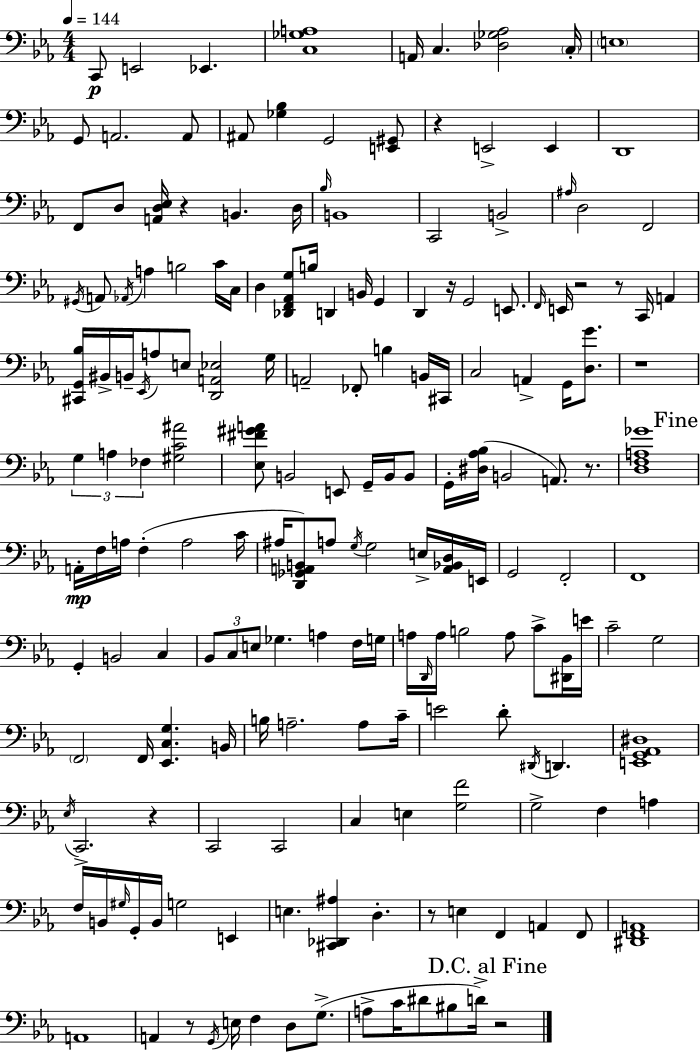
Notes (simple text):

C2/e E2/h Eb2/q. [C3,Gb3,A3]/w A2/s C3/q. [Db3,Gb3,Ab3]/h C3/s E3/w G2/e A2/h. A2/e A#2/e [Gb3,Bb3]/q G2/h [E2,G#2]/e R/q E2/h E2/q D2/w F2/e D3/e [A2,D3,Eb3]/s R/q B2/q. D3/s {Bb3/s} B2/w C2/h B2/h {A#3/s} D3/h F2/h {G#2/s} A2/e {Ab2/s} A3/q B3/h C4/s C3/s D3/q [Db2,F2,Ab2,G3]/e B3/s D2/q B2/s G2/q D2/q R/s G2/h E2/e. {F2/s} E2/s R/h R/e C2/s A2/q [C#2,G2,Bb3]/s B#2/s B2/s {Eb2/s} A3/e E3/e [D2,A2,Eb3]/h G3/s A2/h Fb2/e B3/q B2/s C#2/s C3/h A2/q G2/s [D3,G4]/e. R/w 3(G3/q A3/q Fb3/q) [G#3,C4,A#4]/h [Eb3,F#4,G#4,A4]/e B2/h E2/e G2/s B2/s B2/e G2/s [D#3,Ab3,Bb3]/s B2/h A2/e. R/e. [D3,F3,A3,Gb4]/w A2/s F3/s A3/s F3/q A3/h C4/s A#3/s [D2,Gb2,A2,B2]/e A3/e {G3/s} G3/h E3/s [A2,Bb2,D3]/s E2/s G2/h F2/h F2/w G2/q B2/h C3/q 3(Bb2/e C3/e E3/e) Gb3/q. A3/q F3/s G3/s A3/s {D2/s} A3/s B3/h A3/e C4/e [D#2,Bb2]/s E4/s C4/h G3/h F2/h F2/s [Eb2,C3,G3]/q. B2/s B3/s A3/h. A3/e C4/s E4/h D4/e {D#2/s} D2/q. [E2,G2,Ab2,D#3]/w {Eb3/s} C2/h. R/q C2/h C2/h C3/q E3/q [G3,F4]/h G3/h F3/q A3/q F3/s B2/s {G#3/s} G2/s B2/s G3/h E2/q E3/q. [C#2,Db2,A#3]/q D3/q. R/e E3/q F2/q A2/q F2/e [D#2,F2,A2]/w A2/w A2/q R/e {G2/s} E3/s F3/q D3/e G3/e. A3/e C4/s D#4/e B#3/e D4/s R/h